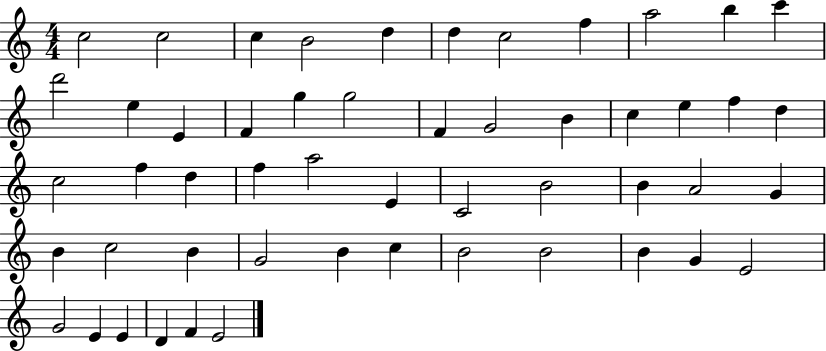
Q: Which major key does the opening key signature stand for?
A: C major